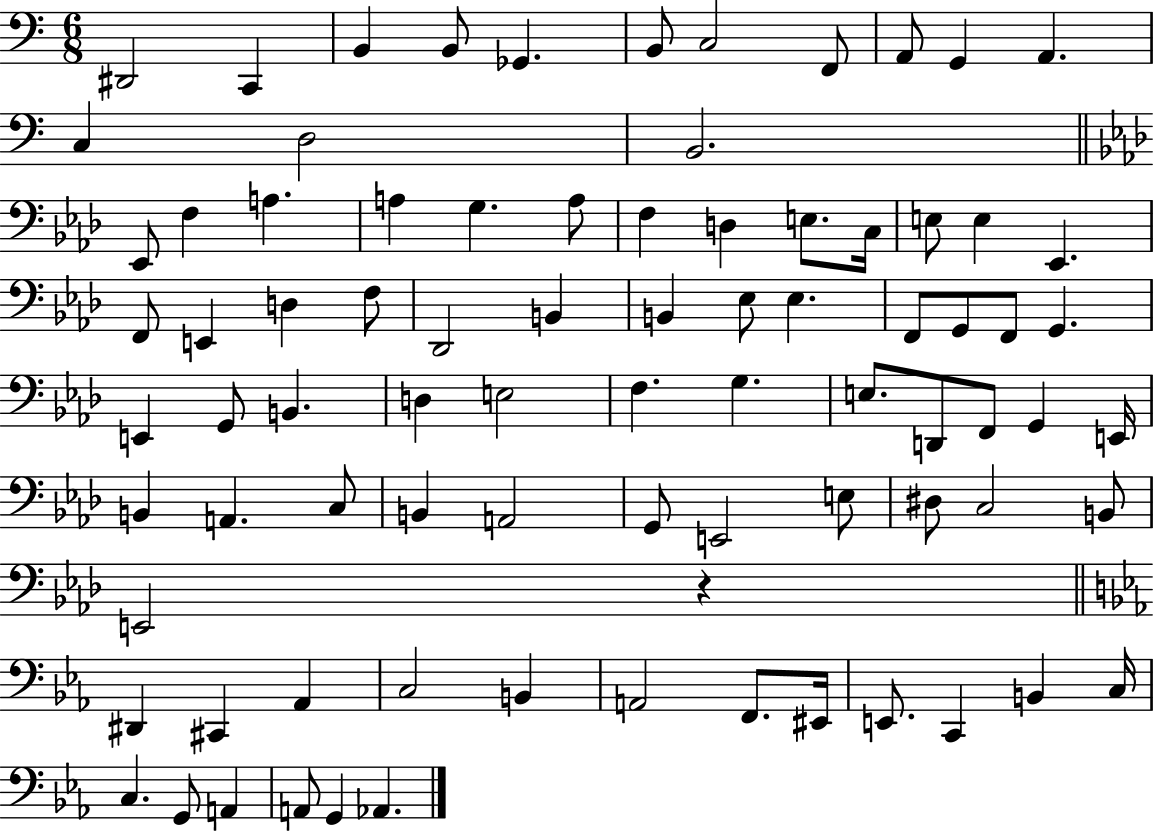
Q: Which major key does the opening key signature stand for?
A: C major